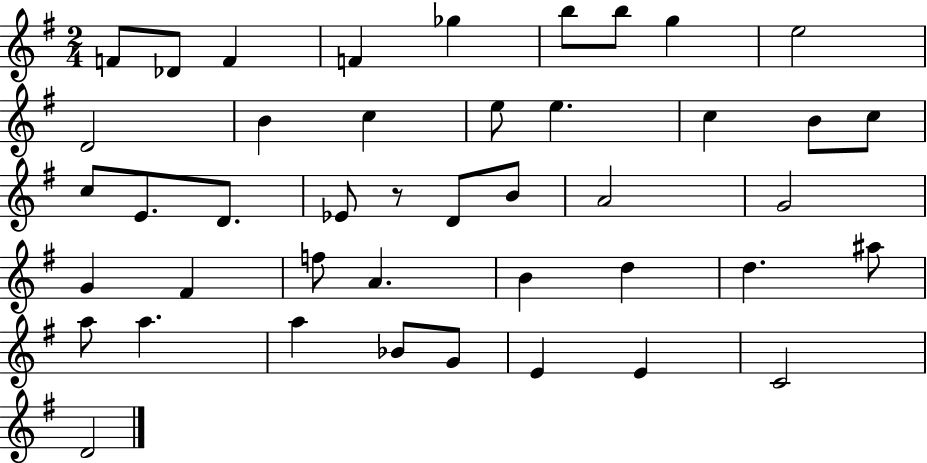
X:1
T:
M:2/4
L:1/8
K:G
=F _D =F2 | =F2 _g2 | b b g2 | e4 |
D4 | B2 c2 | e e3 | c2 B c |
c E3/2 D3/2 | _E z D B | A4 | G4 |
G2 F2 | =f A3 | B2 d2 | d3 ^a |
a a3 | a2 _B G | E2 E2 | C4 |
D4 |]